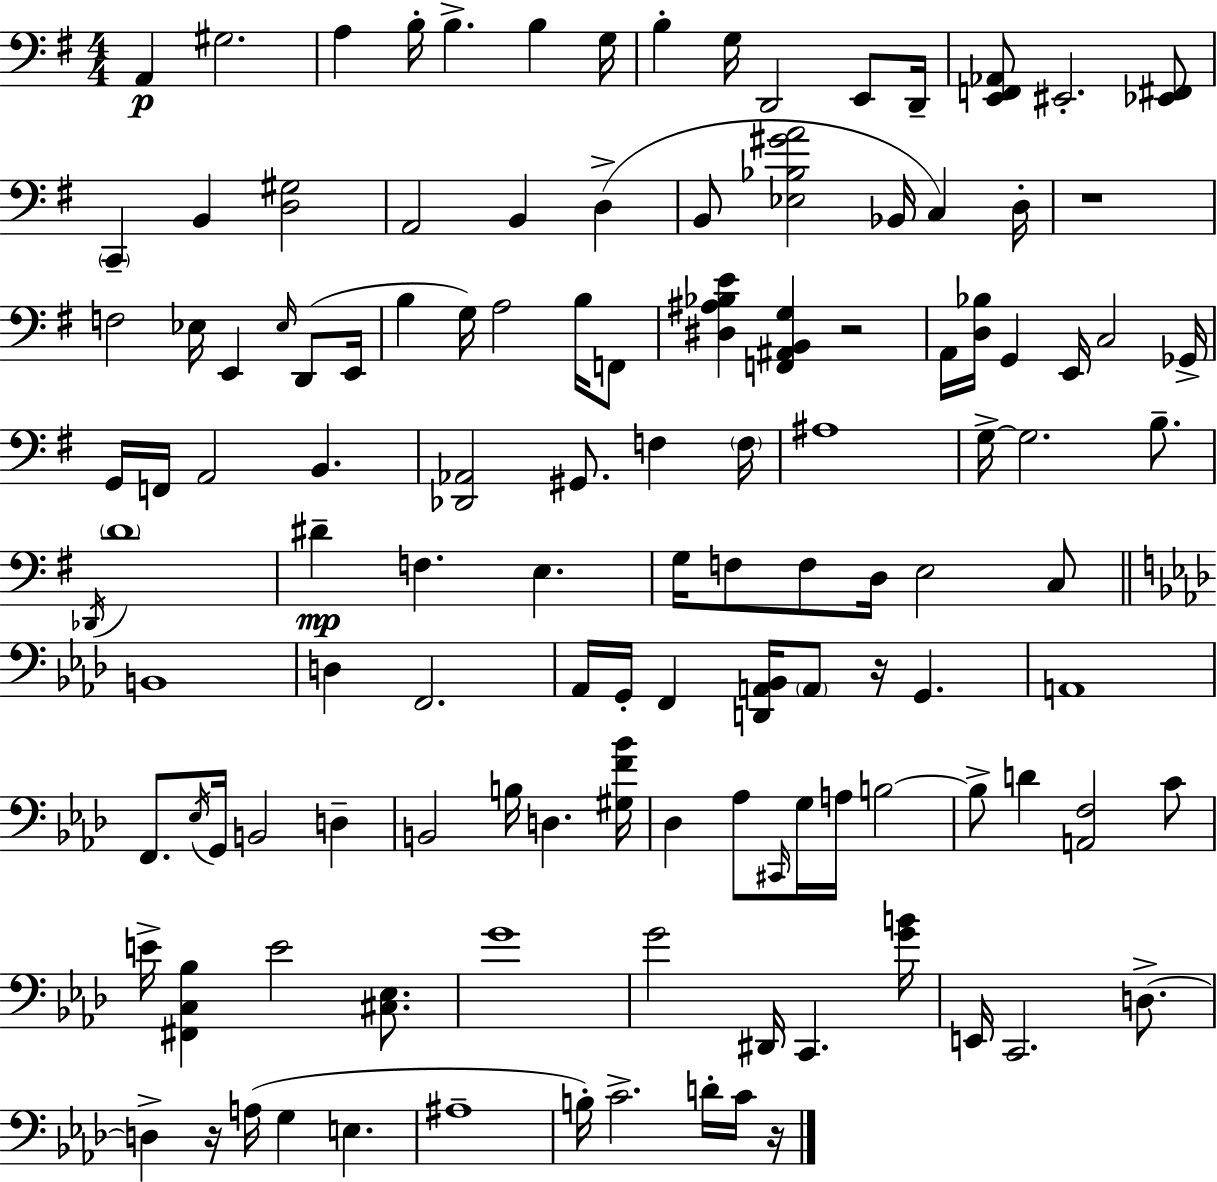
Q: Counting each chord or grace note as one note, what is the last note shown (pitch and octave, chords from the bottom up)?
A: C4